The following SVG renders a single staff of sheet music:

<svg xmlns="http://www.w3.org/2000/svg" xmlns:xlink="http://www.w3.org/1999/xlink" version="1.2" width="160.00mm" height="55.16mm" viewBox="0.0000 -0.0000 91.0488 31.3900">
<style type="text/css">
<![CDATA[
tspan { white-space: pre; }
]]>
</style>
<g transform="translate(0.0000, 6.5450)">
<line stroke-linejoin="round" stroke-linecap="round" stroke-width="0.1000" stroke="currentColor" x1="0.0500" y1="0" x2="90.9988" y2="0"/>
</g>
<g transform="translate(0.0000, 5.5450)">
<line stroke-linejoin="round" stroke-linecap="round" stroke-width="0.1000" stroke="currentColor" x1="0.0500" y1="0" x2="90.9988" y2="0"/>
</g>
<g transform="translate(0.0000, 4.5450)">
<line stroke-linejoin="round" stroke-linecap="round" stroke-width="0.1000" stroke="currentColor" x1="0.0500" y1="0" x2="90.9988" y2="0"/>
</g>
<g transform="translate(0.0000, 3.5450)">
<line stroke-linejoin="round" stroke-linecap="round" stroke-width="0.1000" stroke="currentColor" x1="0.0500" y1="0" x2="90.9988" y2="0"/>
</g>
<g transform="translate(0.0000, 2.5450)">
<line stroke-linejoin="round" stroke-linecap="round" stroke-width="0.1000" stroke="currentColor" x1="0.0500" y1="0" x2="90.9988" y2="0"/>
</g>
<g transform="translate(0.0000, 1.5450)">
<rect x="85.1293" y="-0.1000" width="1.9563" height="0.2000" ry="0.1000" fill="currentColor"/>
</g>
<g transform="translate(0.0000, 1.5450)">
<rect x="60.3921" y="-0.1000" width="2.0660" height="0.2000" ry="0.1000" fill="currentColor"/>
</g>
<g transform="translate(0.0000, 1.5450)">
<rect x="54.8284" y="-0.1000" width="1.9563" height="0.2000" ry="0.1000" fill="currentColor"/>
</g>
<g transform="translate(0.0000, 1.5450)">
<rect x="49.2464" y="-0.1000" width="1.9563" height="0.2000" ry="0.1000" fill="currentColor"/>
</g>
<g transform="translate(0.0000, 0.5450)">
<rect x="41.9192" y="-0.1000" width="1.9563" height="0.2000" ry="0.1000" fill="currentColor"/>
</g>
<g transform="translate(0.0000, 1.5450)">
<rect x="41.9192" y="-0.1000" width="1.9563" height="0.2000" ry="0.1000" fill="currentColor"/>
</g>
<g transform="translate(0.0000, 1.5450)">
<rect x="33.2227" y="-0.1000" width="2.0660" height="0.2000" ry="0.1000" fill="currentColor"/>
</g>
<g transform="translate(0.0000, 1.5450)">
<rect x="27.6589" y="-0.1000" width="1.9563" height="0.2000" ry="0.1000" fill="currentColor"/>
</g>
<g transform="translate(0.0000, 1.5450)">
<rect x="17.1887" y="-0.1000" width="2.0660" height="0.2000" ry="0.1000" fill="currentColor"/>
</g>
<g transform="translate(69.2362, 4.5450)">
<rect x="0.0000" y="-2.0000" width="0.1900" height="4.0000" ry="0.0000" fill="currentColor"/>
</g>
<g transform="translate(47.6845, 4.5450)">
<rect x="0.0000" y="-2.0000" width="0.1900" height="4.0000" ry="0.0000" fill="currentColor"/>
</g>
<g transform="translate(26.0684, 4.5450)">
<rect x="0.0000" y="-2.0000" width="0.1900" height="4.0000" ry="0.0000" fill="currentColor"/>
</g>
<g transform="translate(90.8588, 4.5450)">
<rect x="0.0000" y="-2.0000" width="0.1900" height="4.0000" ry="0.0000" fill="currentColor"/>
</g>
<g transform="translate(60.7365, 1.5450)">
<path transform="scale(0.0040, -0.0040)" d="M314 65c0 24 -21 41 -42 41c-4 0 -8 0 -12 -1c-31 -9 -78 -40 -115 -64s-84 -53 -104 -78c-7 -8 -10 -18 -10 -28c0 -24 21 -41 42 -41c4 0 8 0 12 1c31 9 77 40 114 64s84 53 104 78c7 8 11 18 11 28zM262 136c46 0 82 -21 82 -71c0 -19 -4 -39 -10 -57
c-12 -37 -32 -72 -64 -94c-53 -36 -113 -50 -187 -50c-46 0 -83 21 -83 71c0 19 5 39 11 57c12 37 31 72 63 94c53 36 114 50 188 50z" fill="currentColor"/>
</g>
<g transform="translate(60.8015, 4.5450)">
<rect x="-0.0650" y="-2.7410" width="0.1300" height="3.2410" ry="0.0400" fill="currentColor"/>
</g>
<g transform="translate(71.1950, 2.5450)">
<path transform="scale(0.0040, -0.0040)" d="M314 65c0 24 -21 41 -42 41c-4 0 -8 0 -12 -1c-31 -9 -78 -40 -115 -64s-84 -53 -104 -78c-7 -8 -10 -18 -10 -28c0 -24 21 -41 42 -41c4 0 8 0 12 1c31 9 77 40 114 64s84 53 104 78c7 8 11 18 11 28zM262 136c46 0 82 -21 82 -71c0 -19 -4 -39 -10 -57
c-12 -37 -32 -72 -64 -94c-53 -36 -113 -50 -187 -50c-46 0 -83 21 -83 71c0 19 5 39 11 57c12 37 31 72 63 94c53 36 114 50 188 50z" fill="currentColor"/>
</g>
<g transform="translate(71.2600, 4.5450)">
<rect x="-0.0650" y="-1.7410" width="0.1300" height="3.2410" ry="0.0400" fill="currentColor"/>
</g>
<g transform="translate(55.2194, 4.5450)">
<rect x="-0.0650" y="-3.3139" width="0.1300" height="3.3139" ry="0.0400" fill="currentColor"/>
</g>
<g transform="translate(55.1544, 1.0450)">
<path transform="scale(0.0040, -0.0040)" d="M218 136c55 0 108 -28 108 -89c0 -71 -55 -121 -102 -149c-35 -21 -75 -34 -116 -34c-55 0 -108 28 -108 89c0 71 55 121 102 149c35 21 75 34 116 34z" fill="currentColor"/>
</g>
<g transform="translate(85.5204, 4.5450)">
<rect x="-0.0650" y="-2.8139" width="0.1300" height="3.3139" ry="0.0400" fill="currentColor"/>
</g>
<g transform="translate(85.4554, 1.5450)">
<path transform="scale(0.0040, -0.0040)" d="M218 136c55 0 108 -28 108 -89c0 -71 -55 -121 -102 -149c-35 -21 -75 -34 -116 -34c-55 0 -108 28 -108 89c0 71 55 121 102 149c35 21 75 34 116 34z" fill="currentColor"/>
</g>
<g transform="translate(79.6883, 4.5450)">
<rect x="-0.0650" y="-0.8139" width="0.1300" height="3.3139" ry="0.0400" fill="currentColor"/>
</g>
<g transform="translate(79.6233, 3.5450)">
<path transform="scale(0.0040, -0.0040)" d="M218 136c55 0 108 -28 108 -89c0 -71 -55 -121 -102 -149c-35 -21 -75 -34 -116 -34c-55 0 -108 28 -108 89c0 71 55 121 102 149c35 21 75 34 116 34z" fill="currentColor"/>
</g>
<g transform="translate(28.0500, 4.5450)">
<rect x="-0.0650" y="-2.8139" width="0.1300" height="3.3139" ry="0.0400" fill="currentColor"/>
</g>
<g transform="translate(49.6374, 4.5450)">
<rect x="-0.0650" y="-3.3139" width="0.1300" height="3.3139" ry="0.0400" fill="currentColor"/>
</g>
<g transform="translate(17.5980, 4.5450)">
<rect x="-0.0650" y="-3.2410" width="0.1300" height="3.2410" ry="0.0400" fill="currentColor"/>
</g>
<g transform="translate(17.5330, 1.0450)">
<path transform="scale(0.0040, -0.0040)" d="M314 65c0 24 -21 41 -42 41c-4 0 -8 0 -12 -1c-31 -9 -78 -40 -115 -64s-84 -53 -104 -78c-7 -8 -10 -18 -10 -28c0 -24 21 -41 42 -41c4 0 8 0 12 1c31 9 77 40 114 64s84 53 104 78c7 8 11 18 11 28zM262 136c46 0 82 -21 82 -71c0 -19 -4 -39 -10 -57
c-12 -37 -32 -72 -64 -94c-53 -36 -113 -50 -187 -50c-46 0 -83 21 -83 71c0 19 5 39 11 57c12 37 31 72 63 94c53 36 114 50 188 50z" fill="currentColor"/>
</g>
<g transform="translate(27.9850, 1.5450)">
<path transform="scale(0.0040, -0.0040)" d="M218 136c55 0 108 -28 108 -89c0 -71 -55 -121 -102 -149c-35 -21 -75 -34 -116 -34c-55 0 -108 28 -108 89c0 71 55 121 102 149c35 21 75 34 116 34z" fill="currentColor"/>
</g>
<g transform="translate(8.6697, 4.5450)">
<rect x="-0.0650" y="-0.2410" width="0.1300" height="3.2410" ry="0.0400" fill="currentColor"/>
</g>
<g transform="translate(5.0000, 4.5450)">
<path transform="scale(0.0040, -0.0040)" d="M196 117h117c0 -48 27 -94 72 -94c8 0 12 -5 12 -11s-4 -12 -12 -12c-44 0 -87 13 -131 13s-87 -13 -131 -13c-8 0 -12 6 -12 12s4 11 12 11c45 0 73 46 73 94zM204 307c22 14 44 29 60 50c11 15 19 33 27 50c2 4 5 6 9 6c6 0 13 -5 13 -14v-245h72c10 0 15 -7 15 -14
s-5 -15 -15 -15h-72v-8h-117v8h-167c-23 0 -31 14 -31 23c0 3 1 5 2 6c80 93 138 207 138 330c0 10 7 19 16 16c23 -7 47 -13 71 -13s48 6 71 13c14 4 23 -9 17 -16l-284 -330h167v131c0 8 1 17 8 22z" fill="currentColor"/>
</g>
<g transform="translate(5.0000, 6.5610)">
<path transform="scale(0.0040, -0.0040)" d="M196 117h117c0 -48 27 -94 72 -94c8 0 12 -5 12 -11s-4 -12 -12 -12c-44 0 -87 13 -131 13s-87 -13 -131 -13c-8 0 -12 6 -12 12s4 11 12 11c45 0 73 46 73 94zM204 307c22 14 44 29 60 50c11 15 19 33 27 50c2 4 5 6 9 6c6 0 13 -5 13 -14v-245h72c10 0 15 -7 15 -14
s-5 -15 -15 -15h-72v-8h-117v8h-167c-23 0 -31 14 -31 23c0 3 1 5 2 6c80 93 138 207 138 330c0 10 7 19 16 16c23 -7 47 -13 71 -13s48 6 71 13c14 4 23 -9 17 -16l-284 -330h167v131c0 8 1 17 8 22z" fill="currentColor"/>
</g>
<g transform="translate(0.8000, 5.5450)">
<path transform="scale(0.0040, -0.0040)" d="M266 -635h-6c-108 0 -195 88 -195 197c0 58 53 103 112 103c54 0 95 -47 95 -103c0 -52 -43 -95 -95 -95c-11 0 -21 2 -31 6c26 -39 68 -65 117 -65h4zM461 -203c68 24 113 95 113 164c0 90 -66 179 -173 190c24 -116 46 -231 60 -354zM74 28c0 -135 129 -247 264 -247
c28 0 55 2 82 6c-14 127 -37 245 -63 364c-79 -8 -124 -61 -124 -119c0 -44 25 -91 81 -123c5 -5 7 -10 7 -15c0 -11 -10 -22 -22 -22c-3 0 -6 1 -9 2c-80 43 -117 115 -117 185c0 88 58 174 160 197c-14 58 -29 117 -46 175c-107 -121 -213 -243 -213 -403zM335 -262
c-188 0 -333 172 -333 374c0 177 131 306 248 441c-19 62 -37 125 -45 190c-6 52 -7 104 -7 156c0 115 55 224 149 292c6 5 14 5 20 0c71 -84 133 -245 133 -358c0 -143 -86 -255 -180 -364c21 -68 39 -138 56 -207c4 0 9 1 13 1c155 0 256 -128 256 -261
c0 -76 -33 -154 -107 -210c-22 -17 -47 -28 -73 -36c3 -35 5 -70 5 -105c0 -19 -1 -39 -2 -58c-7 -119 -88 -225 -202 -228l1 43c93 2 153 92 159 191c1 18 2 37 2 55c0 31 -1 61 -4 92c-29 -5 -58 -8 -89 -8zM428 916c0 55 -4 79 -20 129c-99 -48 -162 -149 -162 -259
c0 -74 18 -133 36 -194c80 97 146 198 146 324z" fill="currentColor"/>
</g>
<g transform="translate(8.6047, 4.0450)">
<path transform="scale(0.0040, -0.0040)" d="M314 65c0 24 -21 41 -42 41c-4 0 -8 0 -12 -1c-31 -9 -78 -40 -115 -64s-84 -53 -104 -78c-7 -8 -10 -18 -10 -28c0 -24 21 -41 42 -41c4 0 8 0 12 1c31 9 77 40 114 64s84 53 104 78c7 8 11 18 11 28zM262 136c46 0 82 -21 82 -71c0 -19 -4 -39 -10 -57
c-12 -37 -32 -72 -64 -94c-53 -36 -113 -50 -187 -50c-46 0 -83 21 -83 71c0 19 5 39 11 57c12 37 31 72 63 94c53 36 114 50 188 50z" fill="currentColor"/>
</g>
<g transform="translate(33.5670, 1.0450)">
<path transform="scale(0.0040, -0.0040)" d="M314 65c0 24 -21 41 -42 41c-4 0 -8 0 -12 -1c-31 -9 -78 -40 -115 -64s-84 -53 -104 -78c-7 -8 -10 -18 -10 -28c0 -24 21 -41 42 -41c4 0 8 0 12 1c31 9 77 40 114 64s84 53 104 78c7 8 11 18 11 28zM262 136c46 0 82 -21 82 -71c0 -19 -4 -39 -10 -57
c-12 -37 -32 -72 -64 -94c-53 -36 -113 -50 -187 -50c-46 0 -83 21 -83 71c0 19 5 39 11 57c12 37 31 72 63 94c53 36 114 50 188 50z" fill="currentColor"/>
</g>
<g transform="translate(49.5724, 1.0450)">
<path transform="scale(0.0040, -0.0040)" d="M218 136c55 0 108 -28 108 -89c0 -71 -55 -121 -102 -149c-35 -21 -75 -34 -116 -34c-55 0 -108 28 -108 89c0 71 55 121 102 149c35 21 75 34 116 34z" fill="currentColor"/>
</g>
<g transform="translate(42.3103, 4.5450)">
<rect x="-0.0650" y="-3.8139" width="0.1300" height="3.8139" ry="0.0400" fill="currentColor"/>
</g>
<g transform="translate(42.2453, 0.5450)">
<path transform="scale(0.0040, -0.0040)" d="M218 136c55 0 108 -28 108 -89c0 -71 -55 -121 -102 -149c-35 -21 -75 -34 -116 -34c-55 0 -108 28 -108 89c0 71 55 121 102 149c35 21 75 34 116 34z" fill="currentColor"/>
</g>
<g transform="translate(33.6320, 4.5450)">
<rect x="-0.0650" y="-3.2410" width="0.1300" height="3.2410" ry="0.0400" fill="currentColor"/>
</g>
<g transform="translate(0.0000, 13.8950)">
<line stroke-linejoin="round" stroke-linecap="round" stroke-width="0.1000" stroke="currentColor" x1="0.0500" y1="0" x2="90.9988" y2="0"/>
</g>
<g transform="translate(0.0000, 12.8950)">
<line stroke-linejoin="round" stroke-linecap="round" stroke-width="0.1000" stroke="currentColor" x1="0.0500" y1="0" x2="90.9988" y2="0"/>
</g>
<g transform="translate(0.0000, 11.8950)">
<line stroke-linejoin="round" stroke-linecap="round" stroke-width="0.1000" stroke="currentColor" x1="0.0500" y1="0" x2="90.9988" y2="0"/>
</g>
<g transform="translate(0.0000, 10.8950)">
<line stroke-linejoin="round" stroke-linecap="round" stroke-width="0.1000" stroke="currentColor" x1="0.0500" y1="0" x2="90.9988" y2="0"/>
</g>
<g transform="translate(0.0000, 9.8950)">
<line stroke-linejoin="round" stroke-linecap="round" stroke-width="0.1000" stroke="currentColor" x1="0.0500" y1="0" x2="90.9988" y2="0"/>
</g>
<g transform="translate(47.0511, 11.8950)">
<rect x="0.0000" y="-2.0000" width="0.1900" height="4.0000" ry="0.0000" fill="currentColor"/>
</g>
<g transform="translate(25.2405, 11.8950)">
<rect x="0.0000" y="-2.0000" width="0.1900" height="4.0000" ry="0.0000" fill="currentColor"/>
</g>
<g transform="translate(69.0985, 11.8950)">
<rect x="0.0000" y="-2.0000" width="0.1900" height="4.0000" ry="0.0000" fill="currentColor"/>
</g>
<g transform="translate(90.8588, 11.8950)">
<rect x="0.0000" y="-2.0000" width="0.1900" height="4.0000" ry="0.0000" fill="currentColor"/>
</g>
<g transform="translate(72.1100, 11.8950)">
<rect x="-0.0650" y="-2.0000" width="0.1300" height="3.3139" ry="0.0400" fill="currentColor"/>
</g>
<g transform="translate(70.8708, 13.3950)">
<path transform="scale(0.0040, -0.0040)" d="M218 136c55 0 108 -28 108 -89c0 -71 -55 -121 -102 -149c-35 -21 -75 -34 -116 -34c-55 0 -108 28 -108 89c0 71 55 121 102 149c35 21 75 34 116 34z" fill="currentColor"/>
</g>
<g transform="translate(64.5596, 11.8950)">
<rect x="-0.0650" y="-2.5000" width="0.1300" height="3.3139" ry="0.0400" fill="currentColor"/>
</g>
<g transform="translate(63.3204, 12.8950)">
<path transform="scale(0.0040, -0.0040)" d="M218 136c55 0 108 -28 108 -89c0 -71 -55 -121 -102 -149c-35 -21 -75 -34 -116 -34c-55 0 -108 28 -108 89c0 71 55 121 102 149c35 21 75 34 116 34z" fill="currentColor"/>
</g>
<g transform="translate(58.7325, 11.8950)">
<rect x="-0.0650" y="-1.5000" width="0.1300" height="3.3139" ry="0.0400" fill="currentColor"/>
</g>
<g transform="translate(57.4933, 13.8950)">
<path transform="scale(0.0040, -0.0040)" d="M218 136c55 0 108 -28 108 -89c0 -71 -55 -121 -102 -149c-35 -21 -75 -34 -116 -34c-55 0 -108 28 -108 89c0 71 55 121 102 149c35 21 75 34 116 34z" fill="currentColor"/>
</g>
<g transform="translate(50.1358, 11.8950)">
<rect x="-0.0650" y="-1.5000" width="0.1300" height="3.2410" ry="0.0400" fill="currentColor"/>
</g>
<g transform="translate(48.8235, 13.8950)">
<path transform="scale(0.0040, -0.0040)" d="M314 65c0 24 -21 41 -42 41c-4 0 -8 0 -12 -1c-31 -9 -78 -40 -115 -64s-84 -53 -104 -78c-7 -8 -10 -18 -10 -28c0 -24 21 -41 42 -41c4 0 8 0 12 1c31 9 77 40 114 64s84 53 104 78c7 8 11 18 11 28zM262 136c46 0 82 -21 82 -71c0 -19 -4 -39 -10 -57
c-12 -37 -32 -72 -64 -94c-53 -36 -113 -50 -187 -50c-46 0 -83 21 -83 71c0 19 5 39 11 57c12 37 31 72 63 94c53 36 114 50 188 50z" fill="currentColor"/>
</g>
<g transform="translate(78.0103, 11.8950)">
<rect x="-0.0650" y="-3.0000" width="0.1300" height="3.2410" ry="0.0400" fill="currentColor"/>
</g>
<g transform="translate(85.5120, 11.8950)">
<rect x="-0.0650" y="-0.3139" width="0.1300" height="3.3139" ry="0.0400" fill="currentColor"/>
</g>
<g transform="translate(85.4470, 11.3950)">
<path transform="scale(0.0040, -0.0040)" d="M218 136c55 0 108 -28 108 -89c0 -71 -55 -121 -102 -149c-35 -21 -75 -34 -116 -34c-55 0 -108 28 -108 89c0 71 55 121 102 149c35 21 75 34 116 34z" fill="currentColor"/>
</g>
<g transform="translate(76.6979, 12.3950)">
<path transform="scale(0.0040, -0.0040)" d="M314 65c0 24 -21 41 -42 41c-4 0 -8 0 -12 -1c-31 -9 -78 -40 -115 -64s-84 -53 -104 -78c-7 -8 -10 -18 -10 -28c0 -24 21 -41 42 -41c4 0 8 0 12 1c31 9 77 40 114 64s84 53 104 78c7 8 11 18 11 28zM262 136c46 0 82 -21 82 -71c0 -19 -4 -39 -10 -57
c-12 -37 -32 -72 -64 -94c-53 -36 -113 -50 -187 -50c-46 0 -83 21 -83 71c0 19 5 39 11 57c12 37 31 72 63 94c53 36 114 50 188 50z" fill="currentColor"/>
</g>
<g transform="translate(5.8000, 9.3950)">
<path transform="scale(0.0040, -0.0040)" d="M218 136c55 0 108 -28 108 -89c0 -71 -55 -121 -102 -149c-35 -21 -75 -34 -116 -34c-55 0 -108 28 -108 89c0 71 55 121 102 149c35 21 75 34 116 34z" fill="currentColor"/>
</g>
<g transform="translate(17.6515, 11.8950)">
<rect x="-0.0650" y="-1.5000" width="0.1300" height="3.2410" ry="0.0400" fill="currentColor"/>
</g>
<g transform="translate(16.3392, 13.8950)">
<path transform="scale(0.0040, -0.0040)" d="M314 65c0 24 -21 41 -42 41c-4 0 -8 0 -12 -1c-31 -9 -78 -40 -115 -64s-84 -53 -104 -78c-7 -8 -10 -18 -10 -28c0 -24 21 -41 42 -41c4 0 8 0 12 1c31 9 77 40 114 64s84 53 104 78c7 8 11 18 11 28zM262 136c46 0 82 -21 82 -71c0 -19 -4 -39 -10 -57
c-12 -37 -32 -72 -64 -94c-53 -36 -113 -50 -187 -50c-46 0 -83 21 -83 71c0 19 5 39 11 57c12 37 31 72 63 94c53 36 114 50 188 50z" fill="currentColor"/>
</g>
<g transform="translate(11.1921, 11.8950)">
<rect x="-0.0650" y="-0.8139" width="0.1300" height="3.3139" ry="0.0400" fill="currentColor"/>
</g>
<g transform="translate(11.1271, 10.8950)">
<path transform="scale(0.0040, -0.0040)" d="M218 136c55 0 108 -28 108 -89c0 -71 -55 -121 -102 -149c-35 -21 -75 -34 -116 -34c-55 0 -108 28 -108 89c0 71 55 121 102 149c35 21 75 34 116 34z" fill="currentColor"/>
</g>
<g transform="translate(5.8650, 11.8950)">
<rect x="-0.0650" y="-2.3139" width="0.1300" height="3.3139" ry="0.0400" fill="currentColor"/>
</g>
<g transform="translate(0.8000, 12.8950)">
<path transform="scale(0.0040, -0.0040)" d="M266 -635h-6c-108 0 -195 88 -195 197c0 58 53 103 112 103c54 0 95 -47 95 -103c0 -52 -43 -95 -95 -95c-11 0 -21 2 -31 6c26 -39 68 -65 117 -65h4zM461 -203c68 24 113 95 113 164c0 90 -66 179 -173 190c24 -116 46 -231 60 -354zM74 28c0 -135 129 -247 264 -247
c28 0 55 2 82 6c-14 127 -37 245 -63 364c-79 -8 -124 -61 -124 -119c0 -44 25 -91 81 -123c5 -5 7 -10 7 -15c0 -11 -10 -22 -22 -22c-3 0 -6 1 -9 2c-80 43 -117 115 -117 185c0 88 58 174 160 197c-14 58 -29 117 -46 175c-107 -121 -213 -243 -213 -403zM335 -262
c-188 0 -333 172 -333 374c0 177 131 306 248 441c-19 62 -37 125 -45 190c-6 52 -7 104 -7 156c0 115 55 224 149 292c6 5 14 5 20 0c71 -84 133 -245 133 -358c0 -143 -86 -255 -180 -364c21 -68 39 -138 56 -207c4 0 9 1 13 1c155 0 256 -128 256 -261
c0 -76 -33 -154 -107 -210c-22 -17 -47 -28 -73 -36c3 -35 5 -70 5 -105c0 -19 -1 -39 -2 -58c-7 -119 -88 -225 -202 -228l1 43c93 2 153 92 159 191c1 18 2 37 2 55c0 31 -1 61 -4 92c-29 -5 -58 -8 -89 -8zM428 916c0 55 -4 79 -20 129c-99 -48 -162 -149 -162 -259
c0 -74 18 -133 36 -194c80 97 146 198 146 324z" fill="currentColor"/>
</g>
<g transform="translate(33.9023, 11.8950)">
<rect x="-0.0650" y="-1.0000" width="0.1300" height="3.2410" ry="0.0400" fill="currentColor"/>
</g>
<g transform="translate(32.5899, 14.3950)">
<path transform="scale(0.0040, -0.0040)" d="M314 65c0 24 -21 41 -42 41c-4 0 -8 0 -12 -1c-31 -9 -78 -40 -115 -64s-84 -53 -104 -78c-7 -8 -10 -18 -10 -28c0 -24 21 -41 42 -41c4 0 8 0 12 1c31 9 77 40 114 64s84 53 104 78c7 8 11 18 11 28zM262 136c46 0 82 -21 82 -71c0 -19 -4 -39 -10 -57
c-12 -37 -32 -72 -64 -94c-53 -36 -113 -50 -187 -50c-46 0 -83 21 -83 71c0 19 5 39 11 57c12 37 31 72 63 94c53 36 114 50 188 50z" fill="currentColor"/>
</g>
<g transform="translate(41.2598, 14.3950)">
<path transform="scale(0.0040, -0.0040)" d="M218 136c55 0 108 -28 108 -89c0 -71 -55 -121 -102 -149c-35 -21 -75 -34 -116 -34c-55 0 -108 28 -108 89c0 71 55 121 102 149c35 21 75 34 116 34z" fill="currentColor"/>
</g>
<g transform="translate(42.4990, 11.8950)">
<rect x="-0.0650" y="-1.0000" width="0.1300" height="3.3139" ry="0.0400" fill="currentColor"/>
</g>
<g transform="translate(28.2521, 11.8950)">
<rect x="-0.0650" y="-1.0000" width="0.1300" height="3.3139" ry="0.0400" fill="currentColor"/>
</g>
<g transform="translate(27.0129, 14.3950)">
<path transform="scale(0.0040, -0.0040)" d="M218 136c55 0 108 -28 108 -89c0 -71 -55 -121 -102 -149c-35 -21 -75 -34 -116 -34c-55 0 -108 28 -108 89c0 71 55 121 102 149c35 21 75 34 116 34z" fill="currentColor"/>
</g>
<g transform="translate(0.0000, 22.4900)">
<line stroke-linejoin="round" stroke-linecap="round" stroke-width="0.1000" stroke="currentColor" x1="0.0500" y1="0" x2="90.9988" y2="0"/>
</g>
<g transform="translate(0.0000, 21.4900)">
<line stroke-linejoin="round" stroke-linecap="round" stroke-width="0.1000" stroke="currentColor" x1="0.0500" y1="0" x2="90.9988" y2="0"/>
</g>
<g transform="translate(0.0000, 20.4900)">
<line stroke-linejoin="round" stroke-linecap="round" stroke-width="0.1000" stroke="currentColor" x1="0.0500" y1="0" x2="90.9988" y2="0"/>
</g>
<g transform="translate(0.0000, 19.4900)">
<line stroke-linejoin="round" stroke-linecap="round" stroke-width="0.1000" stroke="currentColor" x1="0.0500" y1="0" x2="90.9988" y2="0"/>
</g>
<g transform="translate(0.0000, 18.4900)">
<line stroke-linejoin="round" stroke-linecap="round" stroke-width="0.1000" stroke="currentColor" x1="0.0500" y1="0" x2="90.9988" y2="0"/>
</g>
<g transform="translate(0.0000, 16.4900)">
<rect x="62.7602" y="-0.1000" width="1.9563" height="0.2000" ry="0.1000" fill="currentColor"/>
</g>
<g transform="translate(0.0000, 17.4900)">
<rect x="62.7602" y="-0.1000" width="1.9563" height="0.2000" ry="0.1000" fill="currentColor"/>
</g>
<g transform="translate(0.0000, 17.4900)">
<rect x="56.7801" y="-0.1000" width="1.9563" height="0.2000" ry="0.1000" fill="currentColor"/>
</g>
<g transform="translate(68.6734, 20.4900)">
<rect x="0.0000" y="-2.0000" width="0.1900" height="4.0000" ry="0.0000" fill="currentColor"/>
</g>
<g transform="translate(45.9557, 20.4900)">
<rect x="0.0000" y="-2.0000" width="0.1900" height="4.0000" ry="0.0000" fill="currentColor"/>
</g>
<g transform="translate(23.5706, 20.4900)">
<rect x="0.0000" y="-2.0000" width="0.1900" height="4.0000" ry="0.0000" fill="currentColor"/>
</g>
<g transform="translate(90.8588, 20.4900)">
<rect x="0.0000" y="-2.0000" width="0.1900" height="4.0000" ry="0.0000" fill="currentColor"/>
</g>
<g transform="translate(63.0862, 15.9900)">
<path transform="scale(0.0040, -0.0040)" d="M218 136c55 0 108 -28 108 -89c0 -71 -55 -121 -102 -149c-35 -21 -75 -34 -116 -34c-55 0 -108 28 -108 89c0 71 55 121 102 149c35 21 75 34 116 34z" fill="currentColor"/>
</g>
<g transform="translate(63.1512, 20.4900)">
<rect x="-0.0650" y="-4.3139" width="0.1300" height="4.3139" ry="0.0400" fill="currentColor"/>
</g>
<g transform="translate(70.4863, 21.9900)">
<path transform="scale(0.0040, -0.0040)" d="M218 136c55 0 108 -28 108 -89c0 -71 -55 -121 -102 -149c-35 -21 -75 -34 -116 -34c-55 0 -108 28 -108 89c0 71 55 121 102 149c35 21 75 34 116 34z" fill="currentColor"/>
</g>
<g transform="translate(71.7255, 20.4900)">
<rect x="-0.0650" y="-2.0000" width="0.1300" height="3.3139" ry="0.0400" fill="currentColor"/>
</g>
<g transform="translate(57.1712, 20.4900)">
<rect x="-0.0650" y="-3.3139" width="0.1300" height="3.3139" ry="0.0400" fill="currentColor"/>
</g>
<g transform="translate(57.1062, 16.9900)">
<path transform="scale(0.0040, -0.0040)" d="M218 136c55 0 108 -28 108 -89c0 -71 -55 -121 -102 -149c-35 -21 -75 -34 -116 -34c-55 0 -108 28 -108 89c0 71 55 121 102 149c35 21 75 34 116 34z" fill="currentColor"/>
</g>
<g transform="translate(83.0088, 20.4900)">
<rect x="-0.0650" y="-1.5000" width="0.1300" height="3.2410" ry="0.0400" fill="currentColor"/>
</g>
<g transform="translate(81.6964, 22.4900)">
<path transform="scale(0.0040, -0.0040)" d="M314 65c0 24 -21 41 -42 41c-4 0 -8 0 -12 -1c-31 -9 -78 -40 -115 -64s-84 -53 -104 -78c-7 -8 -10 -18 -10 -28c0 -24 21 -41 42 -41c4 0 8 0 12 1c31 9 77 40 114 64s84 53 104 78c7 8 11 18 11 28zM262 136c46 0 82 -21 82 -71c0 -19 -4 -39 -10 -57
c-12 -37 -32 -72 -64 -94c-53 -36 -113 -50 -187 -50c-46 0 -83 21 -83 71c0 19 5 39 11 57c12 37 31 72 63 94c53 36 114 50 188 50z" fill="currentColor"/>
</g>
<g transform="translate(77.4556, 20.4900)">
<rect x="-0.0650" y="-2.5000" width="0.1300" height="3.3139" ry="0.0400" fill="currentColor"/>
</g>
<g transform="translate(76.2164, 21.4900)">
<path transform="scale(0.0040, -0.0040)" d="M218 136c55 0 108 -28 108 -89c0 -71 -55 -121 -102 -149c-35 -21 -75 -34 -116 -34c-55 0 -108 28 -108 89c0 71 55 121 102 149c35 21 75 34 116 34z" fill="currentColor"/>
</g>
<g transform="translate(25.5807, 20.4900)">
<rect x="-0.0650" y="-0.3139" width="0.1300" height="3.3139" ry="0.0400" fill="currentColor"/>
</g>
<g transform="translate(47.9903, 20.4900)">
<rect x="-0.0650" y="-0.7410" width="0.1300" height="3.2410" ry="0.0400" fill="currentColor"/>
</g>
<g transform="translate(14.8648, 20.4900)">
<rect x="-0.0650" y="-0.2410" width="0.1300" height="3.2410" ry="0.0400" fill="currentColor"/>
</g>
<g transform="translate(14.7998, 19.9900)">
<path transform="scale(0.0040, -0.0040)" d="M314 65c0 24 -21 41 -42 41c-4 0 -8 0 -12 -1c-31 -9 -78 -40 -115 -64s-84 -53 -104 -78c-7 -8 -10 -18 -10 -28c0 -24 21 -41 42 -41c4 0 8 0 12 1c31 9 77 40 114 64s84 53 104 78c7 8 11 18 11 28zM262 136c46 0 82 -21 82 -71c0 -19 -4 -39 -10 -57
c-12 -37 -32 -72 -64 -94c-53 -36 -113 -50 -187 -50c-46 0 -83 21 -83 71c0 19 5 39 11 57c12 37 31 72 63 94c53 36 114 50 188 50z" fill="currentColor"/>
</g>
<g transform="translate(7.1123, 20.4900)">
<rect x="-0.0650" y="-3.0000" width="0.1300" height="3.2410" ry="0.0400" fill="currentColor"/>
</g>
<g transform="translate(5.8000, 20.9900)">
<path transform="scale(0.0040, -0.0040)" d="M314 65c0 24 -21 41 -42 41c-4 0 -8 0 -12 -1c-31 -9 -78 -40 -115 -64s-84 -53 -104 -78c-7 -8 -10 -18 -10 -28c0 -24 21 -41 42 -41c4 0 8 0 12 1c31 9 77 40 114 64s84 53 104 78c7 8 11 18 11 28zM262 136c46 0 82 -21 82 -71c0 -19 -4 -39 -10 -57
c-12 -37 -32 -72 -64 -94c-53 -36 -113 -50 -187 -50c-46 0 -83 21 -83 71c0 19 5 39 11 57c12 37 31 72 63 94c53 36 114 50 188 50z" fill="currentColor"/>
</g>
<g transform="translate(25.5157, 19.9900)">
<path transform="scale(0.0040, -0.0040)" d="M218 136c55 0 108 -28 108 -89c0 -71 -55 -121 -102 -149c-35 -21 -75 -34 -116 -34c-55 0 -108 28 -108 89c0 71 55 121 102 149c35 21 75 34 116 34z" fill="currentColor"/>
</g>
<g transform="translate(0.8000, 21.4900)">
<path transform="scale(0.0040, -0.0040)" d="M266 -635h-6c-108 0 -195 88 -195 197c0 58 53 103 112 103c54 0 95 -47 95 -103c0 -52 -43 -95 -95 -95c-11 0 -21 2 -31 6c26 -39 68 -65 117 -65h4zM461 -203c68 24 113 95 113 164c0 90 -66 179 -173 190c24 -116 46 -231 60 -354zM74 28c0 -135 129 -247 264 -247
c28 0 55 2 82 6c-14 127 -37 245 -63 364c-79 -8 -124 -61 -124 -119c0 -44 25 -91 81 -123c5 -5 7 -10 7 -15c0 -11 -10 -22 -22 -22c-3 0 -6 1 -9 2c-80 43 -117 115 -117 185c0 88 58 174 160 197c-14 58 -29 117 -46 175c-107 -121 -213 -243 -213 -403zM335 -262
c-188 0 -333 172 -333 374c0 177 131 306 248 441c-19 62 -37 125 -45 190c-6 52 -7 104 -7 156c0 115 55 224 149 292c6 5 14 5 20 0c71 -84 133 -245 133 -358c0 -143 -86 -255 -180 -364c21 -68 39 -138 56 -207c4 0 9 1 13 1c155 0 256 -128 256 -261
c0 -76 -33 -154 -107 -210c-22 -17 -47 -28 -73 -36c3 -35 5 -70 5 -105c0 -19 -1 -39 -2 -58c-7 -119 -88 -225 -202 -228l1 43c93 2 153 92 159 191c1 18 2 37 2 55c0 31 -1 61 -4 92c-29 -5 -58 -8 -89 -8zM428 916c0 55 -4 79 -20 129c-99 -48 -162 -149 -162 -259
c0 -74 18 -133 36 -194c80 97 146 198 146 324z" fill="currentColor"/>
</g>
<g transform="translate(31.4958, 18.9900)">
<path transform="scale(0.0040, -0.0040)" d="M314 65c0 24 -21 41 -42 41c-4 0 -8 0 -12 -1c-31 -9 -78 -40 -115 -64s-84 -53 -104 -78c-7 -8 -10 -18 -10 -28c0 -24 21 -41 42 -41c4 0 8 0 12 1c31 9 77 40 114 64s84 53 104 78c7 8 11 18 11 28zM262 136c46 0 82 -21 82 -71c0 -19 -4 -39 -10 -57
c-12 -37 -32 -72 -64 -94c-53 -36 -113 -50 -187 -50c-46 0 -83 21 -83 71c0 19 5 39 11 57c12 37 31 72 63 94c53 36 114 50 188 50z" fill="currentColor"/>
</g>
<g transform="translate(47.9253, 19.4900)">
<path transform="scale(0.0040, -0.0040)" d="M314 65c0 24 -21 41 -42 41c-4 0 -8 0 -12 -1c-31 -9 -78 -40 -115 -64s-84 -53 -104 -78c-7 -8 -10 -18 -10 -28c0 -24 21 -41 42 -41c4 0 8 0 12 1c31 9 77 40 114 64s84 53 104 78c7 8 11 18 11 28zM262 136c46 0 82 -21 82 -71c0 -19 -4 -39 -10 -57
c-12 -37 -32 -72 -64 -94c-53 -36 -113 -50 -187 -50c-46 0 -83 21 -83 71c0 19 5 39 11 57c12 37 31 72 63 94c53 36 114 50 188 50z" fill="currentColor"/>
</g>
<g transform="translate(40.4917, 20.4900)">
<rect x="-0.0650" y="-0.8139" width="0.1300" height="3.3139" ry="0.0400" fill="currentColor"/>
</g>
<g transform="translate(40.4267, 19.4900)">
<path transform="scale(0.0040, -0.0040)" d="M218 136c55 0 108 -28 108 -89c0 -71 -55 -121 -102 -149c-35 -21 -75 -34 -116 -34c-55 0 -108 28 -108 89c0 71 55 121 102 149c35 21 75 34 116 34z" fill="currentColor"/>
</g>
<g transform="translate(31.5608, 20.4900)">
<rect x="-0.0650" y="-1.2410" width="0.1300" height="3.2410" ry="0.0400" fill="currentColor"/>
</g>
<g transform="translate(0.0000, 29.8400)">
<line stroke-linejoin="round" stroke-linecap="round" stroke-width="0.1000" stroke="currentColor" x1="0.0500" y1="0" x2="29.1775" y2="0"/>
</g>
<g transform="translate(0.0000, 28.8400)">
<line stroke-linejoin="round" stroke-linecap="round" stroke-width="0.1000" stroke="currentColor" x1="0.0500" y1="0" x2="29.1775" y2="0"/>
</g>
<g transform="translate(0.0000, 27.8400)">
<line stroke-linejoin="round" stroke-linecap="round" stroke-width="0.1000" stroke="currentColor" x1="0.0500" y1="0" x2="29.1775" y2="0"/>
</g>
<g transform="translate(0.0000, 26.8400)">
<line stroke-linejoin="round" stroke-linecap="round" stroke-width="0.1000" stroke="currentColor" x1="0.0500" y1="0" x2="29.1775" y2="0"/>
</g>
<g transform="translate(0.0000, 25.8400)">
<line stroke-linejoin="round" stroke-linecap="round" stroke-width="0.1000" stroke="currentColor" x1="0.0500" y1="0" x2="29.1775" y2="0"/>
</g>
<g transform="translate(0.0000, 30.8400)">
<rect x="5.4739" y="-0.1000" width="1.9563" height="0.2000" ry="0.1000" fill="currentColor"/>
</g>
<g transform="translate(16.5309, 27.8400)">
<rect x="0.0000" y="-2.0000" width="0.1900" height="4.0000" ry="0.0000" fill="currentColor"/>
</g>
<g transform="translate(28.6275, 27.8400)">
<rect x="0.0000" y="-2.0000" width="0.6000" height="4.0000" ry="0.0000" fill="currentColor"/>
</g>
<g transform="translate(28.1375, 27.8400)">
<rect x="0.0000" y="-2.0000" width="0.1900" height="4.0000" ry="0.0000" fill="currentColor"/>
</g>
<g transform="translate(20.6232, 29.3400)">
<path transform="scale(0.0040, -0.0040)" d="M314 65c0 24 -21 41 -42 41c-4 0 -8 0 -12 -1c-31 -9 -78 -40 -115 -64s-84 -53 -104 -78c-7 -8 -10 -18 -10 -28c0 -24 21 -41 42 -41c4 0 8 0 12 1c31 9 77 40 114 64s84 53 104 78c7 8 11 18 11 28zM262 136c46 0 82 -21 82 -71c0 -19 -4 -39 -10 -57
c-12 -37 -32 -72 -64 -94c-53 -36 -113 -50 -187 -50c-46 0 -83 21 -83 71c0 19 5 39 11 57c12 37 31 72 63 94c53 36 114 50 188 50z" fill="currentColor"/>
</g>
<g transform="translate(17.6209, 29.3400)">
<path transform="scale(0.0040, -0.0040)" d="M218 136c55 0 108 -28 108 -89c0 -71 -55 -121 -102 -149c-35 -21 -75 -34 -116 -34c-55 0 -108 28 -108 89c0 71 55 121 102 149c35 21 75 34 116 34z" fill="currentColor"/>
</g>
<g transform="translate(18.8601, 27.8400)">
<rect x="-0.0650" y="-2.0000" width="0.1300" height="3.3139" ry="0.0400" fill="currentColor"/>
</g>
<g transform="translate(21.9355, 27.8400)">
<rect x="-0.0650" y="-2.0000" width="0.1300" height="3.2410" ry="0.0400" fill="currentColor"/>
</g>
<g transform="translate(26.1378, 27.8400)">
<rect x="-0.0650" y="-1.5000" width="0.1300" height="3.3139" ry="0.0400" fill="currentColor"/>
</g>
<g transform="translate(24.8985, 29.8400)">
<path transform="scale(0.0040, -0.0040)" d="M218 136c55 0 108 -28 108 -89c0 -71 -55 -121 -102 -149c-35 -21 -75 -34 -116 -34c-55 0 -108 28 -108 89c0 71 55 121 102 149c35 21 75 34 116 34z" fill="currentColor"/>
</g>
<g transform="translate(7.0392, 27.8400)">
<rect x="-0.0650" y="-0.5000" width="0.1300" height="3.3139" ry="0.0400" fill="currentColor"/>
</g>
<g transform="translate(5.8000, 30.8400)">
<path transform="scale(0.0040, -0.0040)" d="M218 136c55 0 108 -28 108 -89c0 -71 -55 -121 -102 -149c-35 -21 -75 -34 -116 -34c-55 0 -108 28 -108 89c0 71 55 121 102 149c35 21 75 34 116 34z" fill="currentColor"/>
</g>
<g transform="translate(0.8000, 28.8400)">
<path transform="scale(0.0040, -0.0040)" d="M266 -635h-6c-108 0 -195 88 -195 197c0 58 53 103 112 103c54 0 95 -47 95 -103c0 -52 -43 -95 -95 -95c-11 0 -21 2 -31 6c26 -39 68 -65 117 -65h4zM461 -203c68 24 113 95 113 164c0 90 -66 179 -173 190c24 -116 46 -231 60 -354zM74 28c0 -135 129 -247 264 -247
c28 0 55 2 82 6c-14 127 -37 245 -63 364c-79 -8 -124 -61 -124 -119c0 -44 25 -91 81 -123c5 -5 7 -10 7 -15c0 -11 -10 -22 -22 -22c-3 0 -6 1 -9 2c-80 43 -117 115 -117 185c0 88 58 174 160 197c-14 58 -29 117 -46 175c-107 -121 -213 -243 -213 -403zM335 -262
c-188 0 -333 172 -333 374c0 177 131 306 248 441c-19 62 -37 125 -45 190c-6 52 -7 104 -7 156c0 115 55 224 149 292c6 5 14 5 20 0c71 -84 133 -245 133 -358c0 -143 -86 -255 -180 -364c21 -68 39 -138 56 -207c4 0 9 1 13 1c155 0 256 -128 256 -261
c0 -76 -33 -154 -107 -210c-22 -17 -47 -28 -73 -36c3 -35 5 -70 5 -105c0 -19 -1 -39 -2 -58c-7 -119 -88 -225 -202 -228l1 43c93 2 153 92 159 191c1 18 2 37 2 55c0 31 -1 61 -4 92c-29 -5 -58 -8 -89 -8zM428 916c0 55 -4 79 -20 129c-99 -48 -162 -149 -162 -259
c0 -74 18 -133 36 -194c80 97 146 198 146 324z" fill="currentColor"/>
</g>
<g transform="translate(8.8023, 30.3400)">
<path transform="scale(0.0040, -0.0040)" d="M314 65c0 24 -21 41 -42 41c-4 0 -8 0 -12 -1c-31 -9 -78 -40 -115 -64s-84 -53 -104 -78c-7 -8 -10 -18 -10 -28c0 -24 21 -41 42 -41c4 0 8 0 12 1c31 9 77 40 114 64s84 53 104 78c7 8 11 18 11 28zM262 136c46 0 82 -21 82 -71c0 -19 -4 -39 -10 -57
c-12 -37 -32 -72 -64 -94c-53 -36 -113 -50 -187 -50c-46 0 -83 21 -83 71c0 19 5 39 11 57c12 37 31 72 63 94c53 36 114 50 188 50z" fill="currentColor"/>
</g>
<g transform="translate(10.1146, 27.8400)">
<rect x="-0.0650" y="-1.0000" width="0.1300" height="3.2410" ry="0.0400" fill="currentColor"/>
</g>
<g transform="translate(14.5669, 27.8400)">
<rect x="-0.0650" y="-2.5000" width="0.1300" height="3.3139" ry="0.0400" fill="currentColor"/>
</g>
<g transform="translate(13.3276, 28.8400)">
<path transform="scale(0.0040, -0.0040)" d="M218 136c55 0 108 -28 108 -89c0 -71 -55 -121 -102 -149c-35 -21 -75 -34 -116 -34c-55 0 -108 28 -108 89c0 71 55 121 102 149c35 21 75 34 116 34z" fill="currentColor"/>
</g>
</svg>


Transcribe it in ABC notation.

X:1
T:
M:4/4
L:1/8
K:C
c4 b4 | a2 b4 c'2 | b2 b2 a4 | f4 d2 a2 |
g2 d2 E4 | D2 D4 D2 | E4 E2 G2 | F2 A4 c2 |
A4 c4 | c2 e4 d2 | d4 b2 d'2 | F2 G2 E4 |
C2 D4 G2 | F2 F4 E2 |]